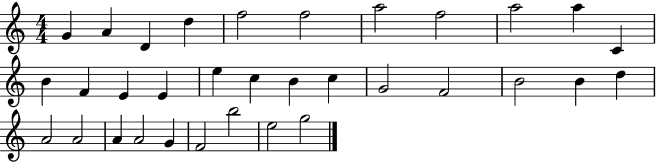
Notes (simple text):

G4/q A4/q D4/q D5/q F5/h F5/h A5/h F5/h A5/h A5/q C4/q B4/q F4/q E4/q E4/q E5/q C5/q B4/q C5/q G4/h F4/h B4/h B4/q D5/q A4/h A4/h A4/q A4/h G4/q F4/h B5/h E5/h G5/h